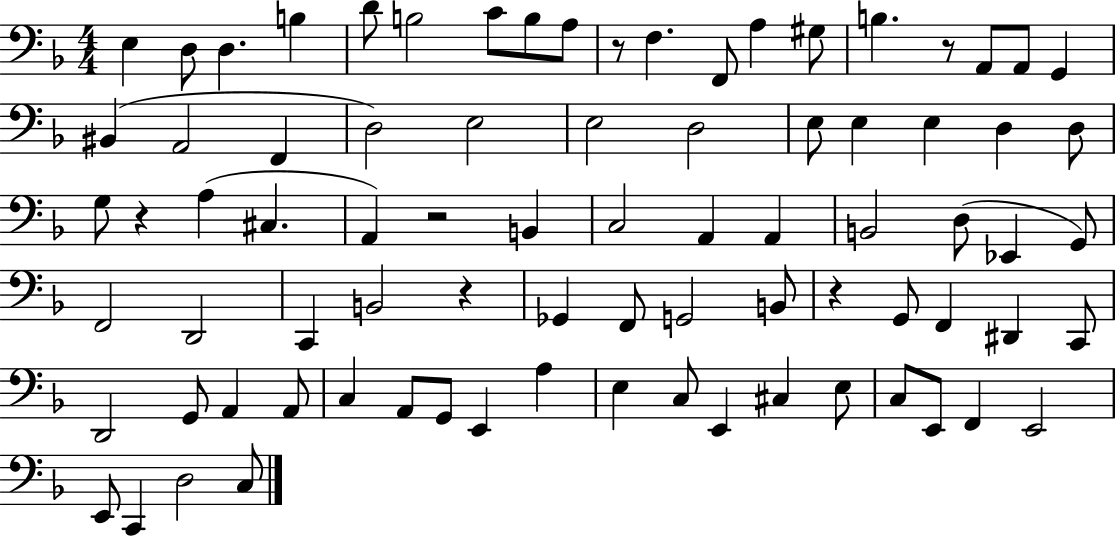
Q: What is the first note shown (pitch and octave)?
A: E3